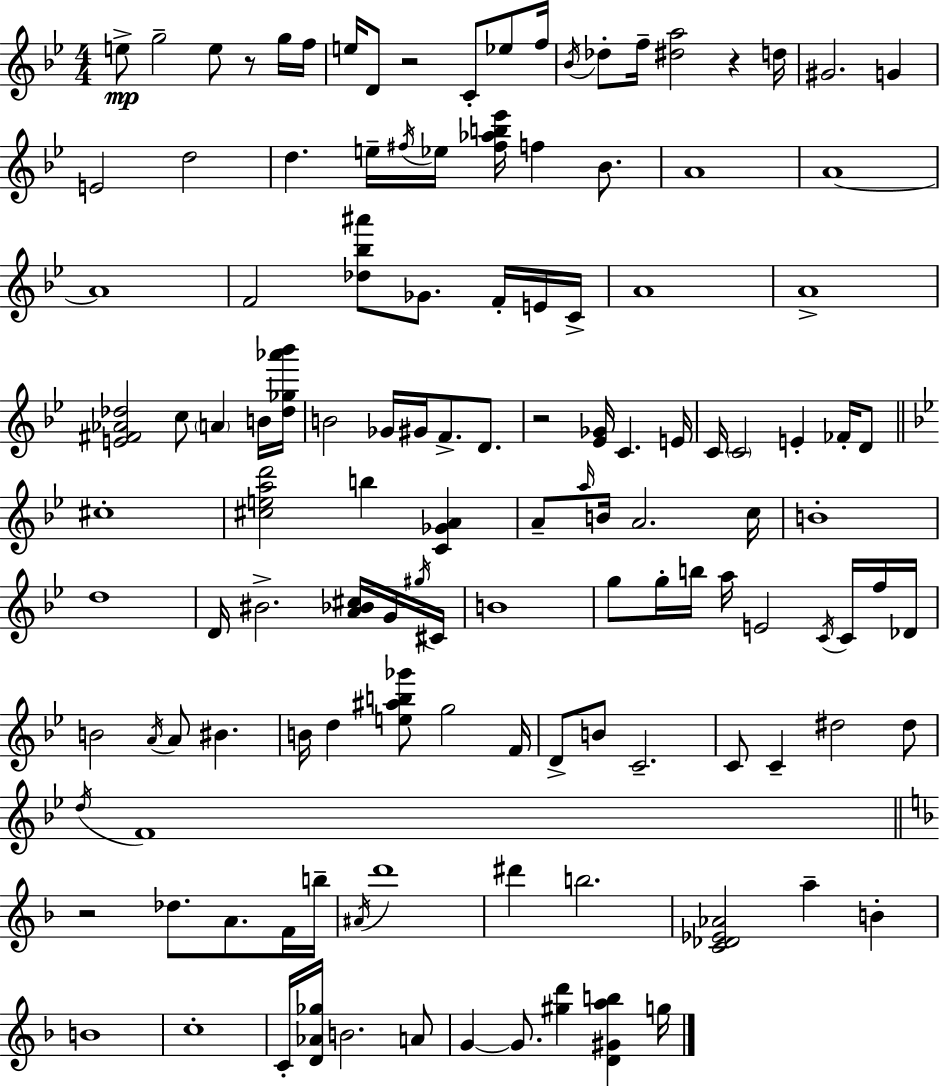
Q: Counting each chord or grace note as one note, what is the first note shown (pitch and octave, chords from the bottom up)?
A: E5